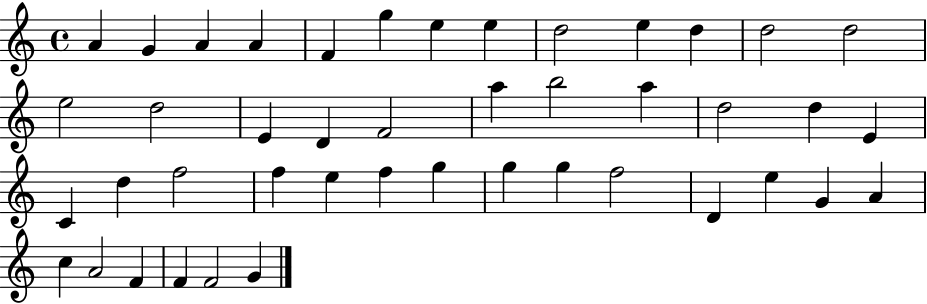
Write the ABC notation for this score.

X:1
T:
M:C
L:1/8
K:C
A2 G2 A2 A2 | F2 g2 e2 e2 | d4 e2 d2 | d4 d4 |
e4 d4 | E2 D2 F4 | a2 b4 a2 | d4 d2 E2 |
C2 d2 f4 | f2 e2 f2 g2 | g2 g2 f4 | D2 e2 G2 A2 |
c2 A4 F2 | F2 F4 G2 |]